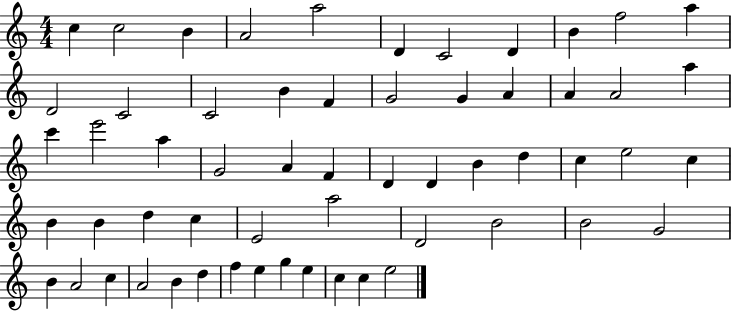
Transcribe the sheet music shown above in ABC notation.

X:1
T:
M:4/4
L:1/8
K:C
c2 c4 B2 | A4 a4 | D2 C4 D2 | B2 f4 a2 |
D4 C4 | C4 B2 F2 | G4 G2 A2 | A2 A4 a2 |
c'2 e'4 a2 | G4 A2 F2 | D2 D2 B2 d2 | c2 e4 c2 |
B2 B2 d2 c2 | E4 a4 | D4 B4 | B4 G4 |
B2 A4 c2 | A4 B2 d2 | f2 e2 g2 e2 | c2 c2 e4 |]